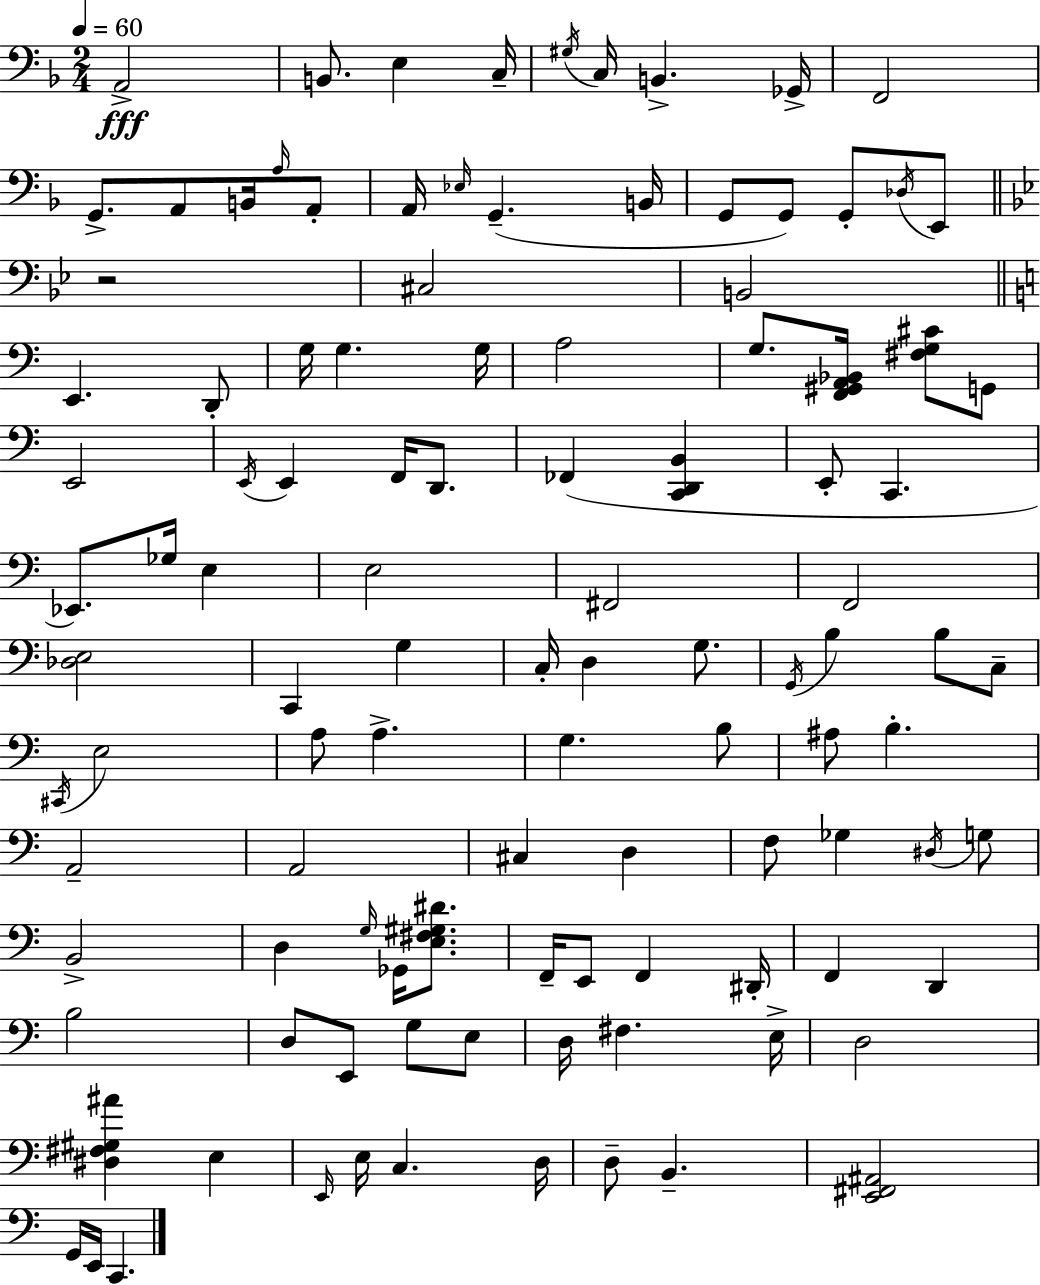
X:1
T:
M:2/4
L:1/8
Q:1/4=60
K:Dm clef=bass
!fff!!accent!A,,4 | =B,,3/2 E,2 !tenuto!C,/2 | {/^G,/2} C,/2 !accent!=B,,3 !accent!_G,,/2 | F,,4 |
!accent!G,,3/2 A,, =B,,/2 {A,/2} .A,, | A,,/2 {_E,/2} (!tenuto!G,,3 =B,,/2 | G,, G,,) .G,, {/_D,/2} E,, ||
K:Bb clef=bass
z4 | ^C,4 | =B,,4 ||
K:Am clef=bass
E,,3 .D,, | G,/2 G,3 G,/2 | A,4 | G,3/2 [F,,^G,,A,,_B,,]/2 [^F,=G,^C] =G,, |
E,,4 | {/E,,/2} E,,2 F,,/2 D,,3/2 | (_F,,2 [C,,D,,B,,]2 | .E,, C,,3 |
_E,,3/2) _G,/2 =E,2 | E,4 | ^F,,4 | F,,4 |
[_D,E,]4 | C,,2 G,2 | .C,/2 D,2 G,3/2 | {/G,,/2} B,2 B, !tenuto!C, |
{/^C,,/2} E,4 | A, !accent!A,3 | G,3 B, | ^A, .B,3 |
!tenuto!A,,4 | A,,4 | ^C,2 D,2 | F, _G,2 {/^D,/2} =G, |
!accent!B,,4 | D,2 {G,/2} _G,,/2 [E,^F,^G,^D]3/2 | !tenuto!F,,/2 E,, F,,2 .^D,,/2 | F,,2 D,,2 |
B,4 | D, E,, G, E, | D,/2 ^F,3 !accent!E,/2 | D,4 |
[^D,^F,^G,^A]2 E,2 | {E,,/2} E,/2 C,3 D,/2 | !tenuto!D, !tenuto!B,,3 | [E,,^F,,^A,,]4 |
G,,/2 E,,/2 C,,3 |]